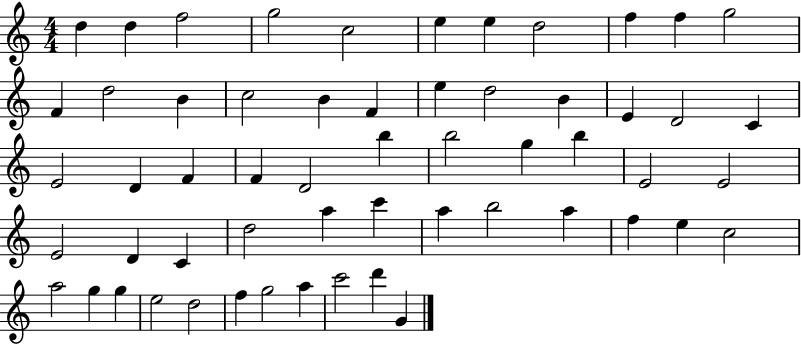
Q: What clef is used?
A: treble